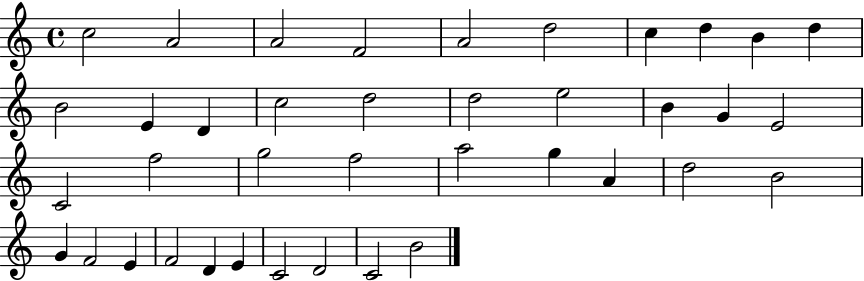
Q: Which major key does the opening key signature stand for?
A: C major